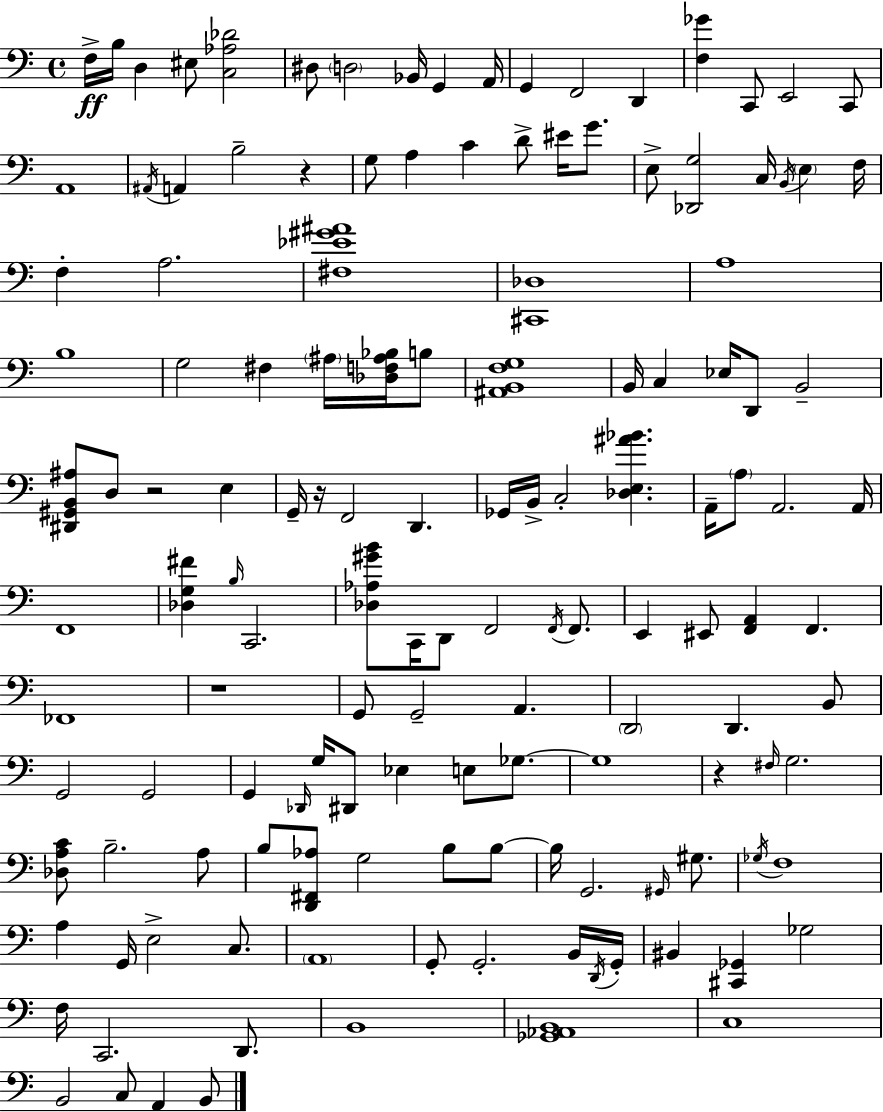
{
  \clef bass
  \time 4/4
  \defaultTimeSignature
  \key c \major
  f16->\ff b16 d4 eis8 <c aes des'>2 | dis8 \parenthesize d2 bes,16 g,4 a,16 | g,4 f,2 d,4 | <f ges'>4 c,8 e,2 c,8 | \break a,1 | \acciaccatura { ais,16 } a,4 b2-- r4 | g8 a4 c'4 d'8-> eis'16 g'8. | e8-> <des, g>2 c16 \acciaccatura { b,16 } \parenthesize e4 f16 | \break f4-. a2. | <fis ees' gis' ais'>1 | <cis, des>1 | a1 | \break b1 | g2 fis4 \parenthesize ais16 <des f ais bes>16 b8 | <ais, b, f g>1 | b,16 c4 ees16 d,8 b,2-- | \break <dis, gis, b, ais>8 d8 r2 e4 | g,16-- r16 f,2 d,4. | ges,16 b,16-> c2-. <des e ais' bes'>4. | a,16-- \parenthesize a8 a,2. a,16 | \break f,1 | <des g fis'>4 \grace { b16 } c,2. | <des aes gis' b'>8 c,16 d,8 f,2 \acciaccatura { f,16 } f,8. | e,4 eis,8 <f, a,>4 f,4. | \break fes,1 | r1 | g,8 g,2-- a,4. | \parenthesize d,2 d,4. b,8 | \break g,2 g,2 | g,4 \grace { des,16 } g16 dis,8 ees4 e8 ges8.~ | ges1 | r4 \grace { fis16 } g2. | \break <des a c'>8 b2.-- a8 | b8 <d, fis, aes>8 g2 b8 b8~ | b16 g,2. \grace { gis,16 } gis8. | \acciaccatura { ges16 } f1 | \break a4 g,16 e2-> c8. | \parenthesize a,1 | g,8-. g,2.-. b,16 \acciaccatura { d,16 } g,16-. | bis,4 <cis, ges,>4 ges2 | \break f16 c,2. d,8. | b,1 | <ges, aes, b,>1 | c1 | \break b,2 c8 a,4 b,8 | \bar "|."
}